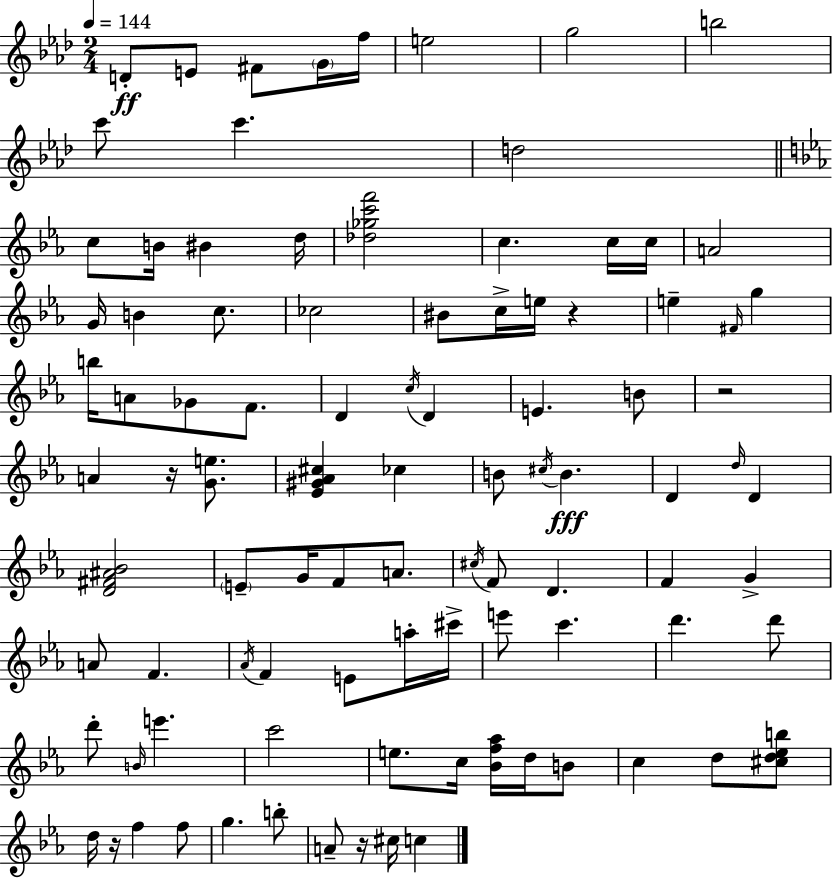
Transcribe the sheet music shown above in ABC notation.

X:1
T:
M:2/4
L:1/8
Q:1/4=144
K:Fm
!ff!.=D =E ^F G/2 =f/2 | =e4 | g4 | =b4 |
c' c'3 | =d4 ||
K:Eb
c =B/2 ^B2 d/2 | [_d_gc'f']4 | c3 c/2 c/2 | =A4 |
G/2 =B2 c3/2 | _c4 | ^B !accent!c/2 =e/2 z2 | !tenuto!=e2 {^F/2} g2 |
=b/2 =A _G F3/2 | D2 {/c/2} D2 | =E3 =B | z4 |
=A2 z/2 [G=e]3/2 | [E^GA^c]2 _c2 | =B {/^c/2} !fff!=B3 | D2 {d/2} D2 |
[D^F^AB]4 | !tenuto!=E G/2 F =A3/2 | {/^c/2} F D3 | F2 !accent!G2 |
=A F3 | {/A/2} F2 =E .=a/2 !accent!^c'/2 | =e' c'3 | d'3 d' |
.d' {=B/2} =e'3 | c'4 | =e3/2 c/2 [Bfa]/2 d/2 =B | c2 d [^cde=b] |
d/2 z/2 f2 f | g3 .=b | !tenuto!=A z/2 ^c/2 =c2 |]